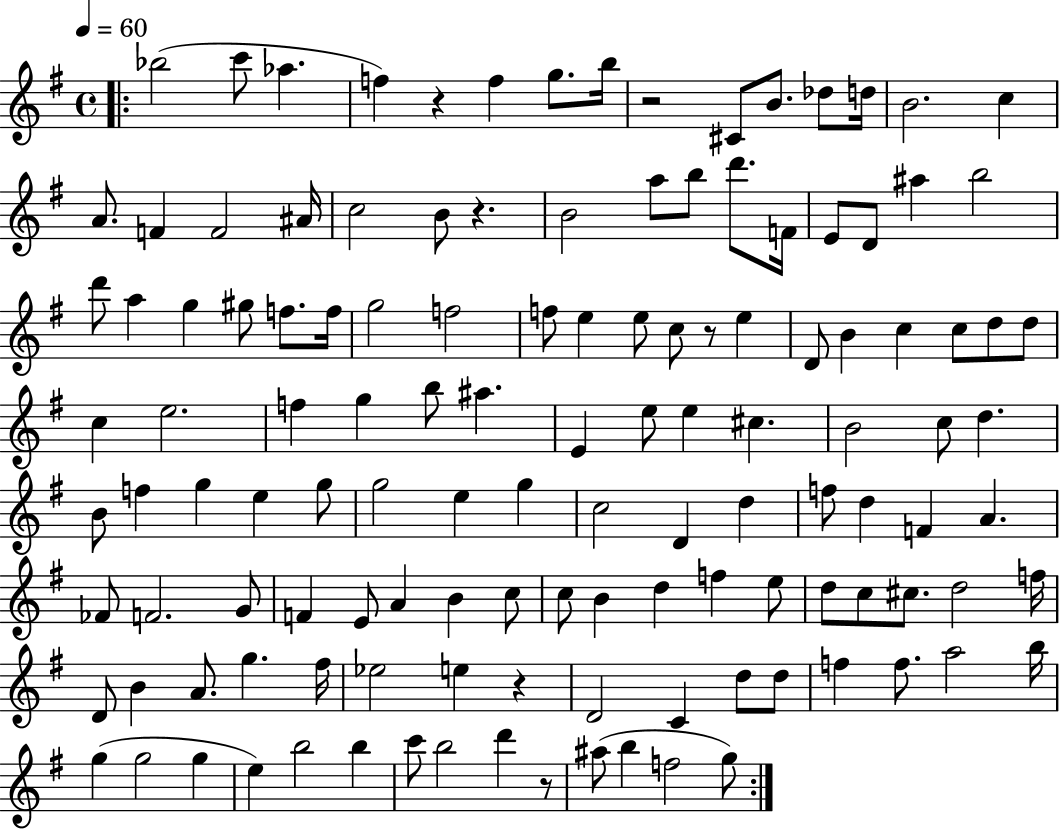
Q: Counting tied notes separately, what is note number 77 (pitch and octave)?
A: F4